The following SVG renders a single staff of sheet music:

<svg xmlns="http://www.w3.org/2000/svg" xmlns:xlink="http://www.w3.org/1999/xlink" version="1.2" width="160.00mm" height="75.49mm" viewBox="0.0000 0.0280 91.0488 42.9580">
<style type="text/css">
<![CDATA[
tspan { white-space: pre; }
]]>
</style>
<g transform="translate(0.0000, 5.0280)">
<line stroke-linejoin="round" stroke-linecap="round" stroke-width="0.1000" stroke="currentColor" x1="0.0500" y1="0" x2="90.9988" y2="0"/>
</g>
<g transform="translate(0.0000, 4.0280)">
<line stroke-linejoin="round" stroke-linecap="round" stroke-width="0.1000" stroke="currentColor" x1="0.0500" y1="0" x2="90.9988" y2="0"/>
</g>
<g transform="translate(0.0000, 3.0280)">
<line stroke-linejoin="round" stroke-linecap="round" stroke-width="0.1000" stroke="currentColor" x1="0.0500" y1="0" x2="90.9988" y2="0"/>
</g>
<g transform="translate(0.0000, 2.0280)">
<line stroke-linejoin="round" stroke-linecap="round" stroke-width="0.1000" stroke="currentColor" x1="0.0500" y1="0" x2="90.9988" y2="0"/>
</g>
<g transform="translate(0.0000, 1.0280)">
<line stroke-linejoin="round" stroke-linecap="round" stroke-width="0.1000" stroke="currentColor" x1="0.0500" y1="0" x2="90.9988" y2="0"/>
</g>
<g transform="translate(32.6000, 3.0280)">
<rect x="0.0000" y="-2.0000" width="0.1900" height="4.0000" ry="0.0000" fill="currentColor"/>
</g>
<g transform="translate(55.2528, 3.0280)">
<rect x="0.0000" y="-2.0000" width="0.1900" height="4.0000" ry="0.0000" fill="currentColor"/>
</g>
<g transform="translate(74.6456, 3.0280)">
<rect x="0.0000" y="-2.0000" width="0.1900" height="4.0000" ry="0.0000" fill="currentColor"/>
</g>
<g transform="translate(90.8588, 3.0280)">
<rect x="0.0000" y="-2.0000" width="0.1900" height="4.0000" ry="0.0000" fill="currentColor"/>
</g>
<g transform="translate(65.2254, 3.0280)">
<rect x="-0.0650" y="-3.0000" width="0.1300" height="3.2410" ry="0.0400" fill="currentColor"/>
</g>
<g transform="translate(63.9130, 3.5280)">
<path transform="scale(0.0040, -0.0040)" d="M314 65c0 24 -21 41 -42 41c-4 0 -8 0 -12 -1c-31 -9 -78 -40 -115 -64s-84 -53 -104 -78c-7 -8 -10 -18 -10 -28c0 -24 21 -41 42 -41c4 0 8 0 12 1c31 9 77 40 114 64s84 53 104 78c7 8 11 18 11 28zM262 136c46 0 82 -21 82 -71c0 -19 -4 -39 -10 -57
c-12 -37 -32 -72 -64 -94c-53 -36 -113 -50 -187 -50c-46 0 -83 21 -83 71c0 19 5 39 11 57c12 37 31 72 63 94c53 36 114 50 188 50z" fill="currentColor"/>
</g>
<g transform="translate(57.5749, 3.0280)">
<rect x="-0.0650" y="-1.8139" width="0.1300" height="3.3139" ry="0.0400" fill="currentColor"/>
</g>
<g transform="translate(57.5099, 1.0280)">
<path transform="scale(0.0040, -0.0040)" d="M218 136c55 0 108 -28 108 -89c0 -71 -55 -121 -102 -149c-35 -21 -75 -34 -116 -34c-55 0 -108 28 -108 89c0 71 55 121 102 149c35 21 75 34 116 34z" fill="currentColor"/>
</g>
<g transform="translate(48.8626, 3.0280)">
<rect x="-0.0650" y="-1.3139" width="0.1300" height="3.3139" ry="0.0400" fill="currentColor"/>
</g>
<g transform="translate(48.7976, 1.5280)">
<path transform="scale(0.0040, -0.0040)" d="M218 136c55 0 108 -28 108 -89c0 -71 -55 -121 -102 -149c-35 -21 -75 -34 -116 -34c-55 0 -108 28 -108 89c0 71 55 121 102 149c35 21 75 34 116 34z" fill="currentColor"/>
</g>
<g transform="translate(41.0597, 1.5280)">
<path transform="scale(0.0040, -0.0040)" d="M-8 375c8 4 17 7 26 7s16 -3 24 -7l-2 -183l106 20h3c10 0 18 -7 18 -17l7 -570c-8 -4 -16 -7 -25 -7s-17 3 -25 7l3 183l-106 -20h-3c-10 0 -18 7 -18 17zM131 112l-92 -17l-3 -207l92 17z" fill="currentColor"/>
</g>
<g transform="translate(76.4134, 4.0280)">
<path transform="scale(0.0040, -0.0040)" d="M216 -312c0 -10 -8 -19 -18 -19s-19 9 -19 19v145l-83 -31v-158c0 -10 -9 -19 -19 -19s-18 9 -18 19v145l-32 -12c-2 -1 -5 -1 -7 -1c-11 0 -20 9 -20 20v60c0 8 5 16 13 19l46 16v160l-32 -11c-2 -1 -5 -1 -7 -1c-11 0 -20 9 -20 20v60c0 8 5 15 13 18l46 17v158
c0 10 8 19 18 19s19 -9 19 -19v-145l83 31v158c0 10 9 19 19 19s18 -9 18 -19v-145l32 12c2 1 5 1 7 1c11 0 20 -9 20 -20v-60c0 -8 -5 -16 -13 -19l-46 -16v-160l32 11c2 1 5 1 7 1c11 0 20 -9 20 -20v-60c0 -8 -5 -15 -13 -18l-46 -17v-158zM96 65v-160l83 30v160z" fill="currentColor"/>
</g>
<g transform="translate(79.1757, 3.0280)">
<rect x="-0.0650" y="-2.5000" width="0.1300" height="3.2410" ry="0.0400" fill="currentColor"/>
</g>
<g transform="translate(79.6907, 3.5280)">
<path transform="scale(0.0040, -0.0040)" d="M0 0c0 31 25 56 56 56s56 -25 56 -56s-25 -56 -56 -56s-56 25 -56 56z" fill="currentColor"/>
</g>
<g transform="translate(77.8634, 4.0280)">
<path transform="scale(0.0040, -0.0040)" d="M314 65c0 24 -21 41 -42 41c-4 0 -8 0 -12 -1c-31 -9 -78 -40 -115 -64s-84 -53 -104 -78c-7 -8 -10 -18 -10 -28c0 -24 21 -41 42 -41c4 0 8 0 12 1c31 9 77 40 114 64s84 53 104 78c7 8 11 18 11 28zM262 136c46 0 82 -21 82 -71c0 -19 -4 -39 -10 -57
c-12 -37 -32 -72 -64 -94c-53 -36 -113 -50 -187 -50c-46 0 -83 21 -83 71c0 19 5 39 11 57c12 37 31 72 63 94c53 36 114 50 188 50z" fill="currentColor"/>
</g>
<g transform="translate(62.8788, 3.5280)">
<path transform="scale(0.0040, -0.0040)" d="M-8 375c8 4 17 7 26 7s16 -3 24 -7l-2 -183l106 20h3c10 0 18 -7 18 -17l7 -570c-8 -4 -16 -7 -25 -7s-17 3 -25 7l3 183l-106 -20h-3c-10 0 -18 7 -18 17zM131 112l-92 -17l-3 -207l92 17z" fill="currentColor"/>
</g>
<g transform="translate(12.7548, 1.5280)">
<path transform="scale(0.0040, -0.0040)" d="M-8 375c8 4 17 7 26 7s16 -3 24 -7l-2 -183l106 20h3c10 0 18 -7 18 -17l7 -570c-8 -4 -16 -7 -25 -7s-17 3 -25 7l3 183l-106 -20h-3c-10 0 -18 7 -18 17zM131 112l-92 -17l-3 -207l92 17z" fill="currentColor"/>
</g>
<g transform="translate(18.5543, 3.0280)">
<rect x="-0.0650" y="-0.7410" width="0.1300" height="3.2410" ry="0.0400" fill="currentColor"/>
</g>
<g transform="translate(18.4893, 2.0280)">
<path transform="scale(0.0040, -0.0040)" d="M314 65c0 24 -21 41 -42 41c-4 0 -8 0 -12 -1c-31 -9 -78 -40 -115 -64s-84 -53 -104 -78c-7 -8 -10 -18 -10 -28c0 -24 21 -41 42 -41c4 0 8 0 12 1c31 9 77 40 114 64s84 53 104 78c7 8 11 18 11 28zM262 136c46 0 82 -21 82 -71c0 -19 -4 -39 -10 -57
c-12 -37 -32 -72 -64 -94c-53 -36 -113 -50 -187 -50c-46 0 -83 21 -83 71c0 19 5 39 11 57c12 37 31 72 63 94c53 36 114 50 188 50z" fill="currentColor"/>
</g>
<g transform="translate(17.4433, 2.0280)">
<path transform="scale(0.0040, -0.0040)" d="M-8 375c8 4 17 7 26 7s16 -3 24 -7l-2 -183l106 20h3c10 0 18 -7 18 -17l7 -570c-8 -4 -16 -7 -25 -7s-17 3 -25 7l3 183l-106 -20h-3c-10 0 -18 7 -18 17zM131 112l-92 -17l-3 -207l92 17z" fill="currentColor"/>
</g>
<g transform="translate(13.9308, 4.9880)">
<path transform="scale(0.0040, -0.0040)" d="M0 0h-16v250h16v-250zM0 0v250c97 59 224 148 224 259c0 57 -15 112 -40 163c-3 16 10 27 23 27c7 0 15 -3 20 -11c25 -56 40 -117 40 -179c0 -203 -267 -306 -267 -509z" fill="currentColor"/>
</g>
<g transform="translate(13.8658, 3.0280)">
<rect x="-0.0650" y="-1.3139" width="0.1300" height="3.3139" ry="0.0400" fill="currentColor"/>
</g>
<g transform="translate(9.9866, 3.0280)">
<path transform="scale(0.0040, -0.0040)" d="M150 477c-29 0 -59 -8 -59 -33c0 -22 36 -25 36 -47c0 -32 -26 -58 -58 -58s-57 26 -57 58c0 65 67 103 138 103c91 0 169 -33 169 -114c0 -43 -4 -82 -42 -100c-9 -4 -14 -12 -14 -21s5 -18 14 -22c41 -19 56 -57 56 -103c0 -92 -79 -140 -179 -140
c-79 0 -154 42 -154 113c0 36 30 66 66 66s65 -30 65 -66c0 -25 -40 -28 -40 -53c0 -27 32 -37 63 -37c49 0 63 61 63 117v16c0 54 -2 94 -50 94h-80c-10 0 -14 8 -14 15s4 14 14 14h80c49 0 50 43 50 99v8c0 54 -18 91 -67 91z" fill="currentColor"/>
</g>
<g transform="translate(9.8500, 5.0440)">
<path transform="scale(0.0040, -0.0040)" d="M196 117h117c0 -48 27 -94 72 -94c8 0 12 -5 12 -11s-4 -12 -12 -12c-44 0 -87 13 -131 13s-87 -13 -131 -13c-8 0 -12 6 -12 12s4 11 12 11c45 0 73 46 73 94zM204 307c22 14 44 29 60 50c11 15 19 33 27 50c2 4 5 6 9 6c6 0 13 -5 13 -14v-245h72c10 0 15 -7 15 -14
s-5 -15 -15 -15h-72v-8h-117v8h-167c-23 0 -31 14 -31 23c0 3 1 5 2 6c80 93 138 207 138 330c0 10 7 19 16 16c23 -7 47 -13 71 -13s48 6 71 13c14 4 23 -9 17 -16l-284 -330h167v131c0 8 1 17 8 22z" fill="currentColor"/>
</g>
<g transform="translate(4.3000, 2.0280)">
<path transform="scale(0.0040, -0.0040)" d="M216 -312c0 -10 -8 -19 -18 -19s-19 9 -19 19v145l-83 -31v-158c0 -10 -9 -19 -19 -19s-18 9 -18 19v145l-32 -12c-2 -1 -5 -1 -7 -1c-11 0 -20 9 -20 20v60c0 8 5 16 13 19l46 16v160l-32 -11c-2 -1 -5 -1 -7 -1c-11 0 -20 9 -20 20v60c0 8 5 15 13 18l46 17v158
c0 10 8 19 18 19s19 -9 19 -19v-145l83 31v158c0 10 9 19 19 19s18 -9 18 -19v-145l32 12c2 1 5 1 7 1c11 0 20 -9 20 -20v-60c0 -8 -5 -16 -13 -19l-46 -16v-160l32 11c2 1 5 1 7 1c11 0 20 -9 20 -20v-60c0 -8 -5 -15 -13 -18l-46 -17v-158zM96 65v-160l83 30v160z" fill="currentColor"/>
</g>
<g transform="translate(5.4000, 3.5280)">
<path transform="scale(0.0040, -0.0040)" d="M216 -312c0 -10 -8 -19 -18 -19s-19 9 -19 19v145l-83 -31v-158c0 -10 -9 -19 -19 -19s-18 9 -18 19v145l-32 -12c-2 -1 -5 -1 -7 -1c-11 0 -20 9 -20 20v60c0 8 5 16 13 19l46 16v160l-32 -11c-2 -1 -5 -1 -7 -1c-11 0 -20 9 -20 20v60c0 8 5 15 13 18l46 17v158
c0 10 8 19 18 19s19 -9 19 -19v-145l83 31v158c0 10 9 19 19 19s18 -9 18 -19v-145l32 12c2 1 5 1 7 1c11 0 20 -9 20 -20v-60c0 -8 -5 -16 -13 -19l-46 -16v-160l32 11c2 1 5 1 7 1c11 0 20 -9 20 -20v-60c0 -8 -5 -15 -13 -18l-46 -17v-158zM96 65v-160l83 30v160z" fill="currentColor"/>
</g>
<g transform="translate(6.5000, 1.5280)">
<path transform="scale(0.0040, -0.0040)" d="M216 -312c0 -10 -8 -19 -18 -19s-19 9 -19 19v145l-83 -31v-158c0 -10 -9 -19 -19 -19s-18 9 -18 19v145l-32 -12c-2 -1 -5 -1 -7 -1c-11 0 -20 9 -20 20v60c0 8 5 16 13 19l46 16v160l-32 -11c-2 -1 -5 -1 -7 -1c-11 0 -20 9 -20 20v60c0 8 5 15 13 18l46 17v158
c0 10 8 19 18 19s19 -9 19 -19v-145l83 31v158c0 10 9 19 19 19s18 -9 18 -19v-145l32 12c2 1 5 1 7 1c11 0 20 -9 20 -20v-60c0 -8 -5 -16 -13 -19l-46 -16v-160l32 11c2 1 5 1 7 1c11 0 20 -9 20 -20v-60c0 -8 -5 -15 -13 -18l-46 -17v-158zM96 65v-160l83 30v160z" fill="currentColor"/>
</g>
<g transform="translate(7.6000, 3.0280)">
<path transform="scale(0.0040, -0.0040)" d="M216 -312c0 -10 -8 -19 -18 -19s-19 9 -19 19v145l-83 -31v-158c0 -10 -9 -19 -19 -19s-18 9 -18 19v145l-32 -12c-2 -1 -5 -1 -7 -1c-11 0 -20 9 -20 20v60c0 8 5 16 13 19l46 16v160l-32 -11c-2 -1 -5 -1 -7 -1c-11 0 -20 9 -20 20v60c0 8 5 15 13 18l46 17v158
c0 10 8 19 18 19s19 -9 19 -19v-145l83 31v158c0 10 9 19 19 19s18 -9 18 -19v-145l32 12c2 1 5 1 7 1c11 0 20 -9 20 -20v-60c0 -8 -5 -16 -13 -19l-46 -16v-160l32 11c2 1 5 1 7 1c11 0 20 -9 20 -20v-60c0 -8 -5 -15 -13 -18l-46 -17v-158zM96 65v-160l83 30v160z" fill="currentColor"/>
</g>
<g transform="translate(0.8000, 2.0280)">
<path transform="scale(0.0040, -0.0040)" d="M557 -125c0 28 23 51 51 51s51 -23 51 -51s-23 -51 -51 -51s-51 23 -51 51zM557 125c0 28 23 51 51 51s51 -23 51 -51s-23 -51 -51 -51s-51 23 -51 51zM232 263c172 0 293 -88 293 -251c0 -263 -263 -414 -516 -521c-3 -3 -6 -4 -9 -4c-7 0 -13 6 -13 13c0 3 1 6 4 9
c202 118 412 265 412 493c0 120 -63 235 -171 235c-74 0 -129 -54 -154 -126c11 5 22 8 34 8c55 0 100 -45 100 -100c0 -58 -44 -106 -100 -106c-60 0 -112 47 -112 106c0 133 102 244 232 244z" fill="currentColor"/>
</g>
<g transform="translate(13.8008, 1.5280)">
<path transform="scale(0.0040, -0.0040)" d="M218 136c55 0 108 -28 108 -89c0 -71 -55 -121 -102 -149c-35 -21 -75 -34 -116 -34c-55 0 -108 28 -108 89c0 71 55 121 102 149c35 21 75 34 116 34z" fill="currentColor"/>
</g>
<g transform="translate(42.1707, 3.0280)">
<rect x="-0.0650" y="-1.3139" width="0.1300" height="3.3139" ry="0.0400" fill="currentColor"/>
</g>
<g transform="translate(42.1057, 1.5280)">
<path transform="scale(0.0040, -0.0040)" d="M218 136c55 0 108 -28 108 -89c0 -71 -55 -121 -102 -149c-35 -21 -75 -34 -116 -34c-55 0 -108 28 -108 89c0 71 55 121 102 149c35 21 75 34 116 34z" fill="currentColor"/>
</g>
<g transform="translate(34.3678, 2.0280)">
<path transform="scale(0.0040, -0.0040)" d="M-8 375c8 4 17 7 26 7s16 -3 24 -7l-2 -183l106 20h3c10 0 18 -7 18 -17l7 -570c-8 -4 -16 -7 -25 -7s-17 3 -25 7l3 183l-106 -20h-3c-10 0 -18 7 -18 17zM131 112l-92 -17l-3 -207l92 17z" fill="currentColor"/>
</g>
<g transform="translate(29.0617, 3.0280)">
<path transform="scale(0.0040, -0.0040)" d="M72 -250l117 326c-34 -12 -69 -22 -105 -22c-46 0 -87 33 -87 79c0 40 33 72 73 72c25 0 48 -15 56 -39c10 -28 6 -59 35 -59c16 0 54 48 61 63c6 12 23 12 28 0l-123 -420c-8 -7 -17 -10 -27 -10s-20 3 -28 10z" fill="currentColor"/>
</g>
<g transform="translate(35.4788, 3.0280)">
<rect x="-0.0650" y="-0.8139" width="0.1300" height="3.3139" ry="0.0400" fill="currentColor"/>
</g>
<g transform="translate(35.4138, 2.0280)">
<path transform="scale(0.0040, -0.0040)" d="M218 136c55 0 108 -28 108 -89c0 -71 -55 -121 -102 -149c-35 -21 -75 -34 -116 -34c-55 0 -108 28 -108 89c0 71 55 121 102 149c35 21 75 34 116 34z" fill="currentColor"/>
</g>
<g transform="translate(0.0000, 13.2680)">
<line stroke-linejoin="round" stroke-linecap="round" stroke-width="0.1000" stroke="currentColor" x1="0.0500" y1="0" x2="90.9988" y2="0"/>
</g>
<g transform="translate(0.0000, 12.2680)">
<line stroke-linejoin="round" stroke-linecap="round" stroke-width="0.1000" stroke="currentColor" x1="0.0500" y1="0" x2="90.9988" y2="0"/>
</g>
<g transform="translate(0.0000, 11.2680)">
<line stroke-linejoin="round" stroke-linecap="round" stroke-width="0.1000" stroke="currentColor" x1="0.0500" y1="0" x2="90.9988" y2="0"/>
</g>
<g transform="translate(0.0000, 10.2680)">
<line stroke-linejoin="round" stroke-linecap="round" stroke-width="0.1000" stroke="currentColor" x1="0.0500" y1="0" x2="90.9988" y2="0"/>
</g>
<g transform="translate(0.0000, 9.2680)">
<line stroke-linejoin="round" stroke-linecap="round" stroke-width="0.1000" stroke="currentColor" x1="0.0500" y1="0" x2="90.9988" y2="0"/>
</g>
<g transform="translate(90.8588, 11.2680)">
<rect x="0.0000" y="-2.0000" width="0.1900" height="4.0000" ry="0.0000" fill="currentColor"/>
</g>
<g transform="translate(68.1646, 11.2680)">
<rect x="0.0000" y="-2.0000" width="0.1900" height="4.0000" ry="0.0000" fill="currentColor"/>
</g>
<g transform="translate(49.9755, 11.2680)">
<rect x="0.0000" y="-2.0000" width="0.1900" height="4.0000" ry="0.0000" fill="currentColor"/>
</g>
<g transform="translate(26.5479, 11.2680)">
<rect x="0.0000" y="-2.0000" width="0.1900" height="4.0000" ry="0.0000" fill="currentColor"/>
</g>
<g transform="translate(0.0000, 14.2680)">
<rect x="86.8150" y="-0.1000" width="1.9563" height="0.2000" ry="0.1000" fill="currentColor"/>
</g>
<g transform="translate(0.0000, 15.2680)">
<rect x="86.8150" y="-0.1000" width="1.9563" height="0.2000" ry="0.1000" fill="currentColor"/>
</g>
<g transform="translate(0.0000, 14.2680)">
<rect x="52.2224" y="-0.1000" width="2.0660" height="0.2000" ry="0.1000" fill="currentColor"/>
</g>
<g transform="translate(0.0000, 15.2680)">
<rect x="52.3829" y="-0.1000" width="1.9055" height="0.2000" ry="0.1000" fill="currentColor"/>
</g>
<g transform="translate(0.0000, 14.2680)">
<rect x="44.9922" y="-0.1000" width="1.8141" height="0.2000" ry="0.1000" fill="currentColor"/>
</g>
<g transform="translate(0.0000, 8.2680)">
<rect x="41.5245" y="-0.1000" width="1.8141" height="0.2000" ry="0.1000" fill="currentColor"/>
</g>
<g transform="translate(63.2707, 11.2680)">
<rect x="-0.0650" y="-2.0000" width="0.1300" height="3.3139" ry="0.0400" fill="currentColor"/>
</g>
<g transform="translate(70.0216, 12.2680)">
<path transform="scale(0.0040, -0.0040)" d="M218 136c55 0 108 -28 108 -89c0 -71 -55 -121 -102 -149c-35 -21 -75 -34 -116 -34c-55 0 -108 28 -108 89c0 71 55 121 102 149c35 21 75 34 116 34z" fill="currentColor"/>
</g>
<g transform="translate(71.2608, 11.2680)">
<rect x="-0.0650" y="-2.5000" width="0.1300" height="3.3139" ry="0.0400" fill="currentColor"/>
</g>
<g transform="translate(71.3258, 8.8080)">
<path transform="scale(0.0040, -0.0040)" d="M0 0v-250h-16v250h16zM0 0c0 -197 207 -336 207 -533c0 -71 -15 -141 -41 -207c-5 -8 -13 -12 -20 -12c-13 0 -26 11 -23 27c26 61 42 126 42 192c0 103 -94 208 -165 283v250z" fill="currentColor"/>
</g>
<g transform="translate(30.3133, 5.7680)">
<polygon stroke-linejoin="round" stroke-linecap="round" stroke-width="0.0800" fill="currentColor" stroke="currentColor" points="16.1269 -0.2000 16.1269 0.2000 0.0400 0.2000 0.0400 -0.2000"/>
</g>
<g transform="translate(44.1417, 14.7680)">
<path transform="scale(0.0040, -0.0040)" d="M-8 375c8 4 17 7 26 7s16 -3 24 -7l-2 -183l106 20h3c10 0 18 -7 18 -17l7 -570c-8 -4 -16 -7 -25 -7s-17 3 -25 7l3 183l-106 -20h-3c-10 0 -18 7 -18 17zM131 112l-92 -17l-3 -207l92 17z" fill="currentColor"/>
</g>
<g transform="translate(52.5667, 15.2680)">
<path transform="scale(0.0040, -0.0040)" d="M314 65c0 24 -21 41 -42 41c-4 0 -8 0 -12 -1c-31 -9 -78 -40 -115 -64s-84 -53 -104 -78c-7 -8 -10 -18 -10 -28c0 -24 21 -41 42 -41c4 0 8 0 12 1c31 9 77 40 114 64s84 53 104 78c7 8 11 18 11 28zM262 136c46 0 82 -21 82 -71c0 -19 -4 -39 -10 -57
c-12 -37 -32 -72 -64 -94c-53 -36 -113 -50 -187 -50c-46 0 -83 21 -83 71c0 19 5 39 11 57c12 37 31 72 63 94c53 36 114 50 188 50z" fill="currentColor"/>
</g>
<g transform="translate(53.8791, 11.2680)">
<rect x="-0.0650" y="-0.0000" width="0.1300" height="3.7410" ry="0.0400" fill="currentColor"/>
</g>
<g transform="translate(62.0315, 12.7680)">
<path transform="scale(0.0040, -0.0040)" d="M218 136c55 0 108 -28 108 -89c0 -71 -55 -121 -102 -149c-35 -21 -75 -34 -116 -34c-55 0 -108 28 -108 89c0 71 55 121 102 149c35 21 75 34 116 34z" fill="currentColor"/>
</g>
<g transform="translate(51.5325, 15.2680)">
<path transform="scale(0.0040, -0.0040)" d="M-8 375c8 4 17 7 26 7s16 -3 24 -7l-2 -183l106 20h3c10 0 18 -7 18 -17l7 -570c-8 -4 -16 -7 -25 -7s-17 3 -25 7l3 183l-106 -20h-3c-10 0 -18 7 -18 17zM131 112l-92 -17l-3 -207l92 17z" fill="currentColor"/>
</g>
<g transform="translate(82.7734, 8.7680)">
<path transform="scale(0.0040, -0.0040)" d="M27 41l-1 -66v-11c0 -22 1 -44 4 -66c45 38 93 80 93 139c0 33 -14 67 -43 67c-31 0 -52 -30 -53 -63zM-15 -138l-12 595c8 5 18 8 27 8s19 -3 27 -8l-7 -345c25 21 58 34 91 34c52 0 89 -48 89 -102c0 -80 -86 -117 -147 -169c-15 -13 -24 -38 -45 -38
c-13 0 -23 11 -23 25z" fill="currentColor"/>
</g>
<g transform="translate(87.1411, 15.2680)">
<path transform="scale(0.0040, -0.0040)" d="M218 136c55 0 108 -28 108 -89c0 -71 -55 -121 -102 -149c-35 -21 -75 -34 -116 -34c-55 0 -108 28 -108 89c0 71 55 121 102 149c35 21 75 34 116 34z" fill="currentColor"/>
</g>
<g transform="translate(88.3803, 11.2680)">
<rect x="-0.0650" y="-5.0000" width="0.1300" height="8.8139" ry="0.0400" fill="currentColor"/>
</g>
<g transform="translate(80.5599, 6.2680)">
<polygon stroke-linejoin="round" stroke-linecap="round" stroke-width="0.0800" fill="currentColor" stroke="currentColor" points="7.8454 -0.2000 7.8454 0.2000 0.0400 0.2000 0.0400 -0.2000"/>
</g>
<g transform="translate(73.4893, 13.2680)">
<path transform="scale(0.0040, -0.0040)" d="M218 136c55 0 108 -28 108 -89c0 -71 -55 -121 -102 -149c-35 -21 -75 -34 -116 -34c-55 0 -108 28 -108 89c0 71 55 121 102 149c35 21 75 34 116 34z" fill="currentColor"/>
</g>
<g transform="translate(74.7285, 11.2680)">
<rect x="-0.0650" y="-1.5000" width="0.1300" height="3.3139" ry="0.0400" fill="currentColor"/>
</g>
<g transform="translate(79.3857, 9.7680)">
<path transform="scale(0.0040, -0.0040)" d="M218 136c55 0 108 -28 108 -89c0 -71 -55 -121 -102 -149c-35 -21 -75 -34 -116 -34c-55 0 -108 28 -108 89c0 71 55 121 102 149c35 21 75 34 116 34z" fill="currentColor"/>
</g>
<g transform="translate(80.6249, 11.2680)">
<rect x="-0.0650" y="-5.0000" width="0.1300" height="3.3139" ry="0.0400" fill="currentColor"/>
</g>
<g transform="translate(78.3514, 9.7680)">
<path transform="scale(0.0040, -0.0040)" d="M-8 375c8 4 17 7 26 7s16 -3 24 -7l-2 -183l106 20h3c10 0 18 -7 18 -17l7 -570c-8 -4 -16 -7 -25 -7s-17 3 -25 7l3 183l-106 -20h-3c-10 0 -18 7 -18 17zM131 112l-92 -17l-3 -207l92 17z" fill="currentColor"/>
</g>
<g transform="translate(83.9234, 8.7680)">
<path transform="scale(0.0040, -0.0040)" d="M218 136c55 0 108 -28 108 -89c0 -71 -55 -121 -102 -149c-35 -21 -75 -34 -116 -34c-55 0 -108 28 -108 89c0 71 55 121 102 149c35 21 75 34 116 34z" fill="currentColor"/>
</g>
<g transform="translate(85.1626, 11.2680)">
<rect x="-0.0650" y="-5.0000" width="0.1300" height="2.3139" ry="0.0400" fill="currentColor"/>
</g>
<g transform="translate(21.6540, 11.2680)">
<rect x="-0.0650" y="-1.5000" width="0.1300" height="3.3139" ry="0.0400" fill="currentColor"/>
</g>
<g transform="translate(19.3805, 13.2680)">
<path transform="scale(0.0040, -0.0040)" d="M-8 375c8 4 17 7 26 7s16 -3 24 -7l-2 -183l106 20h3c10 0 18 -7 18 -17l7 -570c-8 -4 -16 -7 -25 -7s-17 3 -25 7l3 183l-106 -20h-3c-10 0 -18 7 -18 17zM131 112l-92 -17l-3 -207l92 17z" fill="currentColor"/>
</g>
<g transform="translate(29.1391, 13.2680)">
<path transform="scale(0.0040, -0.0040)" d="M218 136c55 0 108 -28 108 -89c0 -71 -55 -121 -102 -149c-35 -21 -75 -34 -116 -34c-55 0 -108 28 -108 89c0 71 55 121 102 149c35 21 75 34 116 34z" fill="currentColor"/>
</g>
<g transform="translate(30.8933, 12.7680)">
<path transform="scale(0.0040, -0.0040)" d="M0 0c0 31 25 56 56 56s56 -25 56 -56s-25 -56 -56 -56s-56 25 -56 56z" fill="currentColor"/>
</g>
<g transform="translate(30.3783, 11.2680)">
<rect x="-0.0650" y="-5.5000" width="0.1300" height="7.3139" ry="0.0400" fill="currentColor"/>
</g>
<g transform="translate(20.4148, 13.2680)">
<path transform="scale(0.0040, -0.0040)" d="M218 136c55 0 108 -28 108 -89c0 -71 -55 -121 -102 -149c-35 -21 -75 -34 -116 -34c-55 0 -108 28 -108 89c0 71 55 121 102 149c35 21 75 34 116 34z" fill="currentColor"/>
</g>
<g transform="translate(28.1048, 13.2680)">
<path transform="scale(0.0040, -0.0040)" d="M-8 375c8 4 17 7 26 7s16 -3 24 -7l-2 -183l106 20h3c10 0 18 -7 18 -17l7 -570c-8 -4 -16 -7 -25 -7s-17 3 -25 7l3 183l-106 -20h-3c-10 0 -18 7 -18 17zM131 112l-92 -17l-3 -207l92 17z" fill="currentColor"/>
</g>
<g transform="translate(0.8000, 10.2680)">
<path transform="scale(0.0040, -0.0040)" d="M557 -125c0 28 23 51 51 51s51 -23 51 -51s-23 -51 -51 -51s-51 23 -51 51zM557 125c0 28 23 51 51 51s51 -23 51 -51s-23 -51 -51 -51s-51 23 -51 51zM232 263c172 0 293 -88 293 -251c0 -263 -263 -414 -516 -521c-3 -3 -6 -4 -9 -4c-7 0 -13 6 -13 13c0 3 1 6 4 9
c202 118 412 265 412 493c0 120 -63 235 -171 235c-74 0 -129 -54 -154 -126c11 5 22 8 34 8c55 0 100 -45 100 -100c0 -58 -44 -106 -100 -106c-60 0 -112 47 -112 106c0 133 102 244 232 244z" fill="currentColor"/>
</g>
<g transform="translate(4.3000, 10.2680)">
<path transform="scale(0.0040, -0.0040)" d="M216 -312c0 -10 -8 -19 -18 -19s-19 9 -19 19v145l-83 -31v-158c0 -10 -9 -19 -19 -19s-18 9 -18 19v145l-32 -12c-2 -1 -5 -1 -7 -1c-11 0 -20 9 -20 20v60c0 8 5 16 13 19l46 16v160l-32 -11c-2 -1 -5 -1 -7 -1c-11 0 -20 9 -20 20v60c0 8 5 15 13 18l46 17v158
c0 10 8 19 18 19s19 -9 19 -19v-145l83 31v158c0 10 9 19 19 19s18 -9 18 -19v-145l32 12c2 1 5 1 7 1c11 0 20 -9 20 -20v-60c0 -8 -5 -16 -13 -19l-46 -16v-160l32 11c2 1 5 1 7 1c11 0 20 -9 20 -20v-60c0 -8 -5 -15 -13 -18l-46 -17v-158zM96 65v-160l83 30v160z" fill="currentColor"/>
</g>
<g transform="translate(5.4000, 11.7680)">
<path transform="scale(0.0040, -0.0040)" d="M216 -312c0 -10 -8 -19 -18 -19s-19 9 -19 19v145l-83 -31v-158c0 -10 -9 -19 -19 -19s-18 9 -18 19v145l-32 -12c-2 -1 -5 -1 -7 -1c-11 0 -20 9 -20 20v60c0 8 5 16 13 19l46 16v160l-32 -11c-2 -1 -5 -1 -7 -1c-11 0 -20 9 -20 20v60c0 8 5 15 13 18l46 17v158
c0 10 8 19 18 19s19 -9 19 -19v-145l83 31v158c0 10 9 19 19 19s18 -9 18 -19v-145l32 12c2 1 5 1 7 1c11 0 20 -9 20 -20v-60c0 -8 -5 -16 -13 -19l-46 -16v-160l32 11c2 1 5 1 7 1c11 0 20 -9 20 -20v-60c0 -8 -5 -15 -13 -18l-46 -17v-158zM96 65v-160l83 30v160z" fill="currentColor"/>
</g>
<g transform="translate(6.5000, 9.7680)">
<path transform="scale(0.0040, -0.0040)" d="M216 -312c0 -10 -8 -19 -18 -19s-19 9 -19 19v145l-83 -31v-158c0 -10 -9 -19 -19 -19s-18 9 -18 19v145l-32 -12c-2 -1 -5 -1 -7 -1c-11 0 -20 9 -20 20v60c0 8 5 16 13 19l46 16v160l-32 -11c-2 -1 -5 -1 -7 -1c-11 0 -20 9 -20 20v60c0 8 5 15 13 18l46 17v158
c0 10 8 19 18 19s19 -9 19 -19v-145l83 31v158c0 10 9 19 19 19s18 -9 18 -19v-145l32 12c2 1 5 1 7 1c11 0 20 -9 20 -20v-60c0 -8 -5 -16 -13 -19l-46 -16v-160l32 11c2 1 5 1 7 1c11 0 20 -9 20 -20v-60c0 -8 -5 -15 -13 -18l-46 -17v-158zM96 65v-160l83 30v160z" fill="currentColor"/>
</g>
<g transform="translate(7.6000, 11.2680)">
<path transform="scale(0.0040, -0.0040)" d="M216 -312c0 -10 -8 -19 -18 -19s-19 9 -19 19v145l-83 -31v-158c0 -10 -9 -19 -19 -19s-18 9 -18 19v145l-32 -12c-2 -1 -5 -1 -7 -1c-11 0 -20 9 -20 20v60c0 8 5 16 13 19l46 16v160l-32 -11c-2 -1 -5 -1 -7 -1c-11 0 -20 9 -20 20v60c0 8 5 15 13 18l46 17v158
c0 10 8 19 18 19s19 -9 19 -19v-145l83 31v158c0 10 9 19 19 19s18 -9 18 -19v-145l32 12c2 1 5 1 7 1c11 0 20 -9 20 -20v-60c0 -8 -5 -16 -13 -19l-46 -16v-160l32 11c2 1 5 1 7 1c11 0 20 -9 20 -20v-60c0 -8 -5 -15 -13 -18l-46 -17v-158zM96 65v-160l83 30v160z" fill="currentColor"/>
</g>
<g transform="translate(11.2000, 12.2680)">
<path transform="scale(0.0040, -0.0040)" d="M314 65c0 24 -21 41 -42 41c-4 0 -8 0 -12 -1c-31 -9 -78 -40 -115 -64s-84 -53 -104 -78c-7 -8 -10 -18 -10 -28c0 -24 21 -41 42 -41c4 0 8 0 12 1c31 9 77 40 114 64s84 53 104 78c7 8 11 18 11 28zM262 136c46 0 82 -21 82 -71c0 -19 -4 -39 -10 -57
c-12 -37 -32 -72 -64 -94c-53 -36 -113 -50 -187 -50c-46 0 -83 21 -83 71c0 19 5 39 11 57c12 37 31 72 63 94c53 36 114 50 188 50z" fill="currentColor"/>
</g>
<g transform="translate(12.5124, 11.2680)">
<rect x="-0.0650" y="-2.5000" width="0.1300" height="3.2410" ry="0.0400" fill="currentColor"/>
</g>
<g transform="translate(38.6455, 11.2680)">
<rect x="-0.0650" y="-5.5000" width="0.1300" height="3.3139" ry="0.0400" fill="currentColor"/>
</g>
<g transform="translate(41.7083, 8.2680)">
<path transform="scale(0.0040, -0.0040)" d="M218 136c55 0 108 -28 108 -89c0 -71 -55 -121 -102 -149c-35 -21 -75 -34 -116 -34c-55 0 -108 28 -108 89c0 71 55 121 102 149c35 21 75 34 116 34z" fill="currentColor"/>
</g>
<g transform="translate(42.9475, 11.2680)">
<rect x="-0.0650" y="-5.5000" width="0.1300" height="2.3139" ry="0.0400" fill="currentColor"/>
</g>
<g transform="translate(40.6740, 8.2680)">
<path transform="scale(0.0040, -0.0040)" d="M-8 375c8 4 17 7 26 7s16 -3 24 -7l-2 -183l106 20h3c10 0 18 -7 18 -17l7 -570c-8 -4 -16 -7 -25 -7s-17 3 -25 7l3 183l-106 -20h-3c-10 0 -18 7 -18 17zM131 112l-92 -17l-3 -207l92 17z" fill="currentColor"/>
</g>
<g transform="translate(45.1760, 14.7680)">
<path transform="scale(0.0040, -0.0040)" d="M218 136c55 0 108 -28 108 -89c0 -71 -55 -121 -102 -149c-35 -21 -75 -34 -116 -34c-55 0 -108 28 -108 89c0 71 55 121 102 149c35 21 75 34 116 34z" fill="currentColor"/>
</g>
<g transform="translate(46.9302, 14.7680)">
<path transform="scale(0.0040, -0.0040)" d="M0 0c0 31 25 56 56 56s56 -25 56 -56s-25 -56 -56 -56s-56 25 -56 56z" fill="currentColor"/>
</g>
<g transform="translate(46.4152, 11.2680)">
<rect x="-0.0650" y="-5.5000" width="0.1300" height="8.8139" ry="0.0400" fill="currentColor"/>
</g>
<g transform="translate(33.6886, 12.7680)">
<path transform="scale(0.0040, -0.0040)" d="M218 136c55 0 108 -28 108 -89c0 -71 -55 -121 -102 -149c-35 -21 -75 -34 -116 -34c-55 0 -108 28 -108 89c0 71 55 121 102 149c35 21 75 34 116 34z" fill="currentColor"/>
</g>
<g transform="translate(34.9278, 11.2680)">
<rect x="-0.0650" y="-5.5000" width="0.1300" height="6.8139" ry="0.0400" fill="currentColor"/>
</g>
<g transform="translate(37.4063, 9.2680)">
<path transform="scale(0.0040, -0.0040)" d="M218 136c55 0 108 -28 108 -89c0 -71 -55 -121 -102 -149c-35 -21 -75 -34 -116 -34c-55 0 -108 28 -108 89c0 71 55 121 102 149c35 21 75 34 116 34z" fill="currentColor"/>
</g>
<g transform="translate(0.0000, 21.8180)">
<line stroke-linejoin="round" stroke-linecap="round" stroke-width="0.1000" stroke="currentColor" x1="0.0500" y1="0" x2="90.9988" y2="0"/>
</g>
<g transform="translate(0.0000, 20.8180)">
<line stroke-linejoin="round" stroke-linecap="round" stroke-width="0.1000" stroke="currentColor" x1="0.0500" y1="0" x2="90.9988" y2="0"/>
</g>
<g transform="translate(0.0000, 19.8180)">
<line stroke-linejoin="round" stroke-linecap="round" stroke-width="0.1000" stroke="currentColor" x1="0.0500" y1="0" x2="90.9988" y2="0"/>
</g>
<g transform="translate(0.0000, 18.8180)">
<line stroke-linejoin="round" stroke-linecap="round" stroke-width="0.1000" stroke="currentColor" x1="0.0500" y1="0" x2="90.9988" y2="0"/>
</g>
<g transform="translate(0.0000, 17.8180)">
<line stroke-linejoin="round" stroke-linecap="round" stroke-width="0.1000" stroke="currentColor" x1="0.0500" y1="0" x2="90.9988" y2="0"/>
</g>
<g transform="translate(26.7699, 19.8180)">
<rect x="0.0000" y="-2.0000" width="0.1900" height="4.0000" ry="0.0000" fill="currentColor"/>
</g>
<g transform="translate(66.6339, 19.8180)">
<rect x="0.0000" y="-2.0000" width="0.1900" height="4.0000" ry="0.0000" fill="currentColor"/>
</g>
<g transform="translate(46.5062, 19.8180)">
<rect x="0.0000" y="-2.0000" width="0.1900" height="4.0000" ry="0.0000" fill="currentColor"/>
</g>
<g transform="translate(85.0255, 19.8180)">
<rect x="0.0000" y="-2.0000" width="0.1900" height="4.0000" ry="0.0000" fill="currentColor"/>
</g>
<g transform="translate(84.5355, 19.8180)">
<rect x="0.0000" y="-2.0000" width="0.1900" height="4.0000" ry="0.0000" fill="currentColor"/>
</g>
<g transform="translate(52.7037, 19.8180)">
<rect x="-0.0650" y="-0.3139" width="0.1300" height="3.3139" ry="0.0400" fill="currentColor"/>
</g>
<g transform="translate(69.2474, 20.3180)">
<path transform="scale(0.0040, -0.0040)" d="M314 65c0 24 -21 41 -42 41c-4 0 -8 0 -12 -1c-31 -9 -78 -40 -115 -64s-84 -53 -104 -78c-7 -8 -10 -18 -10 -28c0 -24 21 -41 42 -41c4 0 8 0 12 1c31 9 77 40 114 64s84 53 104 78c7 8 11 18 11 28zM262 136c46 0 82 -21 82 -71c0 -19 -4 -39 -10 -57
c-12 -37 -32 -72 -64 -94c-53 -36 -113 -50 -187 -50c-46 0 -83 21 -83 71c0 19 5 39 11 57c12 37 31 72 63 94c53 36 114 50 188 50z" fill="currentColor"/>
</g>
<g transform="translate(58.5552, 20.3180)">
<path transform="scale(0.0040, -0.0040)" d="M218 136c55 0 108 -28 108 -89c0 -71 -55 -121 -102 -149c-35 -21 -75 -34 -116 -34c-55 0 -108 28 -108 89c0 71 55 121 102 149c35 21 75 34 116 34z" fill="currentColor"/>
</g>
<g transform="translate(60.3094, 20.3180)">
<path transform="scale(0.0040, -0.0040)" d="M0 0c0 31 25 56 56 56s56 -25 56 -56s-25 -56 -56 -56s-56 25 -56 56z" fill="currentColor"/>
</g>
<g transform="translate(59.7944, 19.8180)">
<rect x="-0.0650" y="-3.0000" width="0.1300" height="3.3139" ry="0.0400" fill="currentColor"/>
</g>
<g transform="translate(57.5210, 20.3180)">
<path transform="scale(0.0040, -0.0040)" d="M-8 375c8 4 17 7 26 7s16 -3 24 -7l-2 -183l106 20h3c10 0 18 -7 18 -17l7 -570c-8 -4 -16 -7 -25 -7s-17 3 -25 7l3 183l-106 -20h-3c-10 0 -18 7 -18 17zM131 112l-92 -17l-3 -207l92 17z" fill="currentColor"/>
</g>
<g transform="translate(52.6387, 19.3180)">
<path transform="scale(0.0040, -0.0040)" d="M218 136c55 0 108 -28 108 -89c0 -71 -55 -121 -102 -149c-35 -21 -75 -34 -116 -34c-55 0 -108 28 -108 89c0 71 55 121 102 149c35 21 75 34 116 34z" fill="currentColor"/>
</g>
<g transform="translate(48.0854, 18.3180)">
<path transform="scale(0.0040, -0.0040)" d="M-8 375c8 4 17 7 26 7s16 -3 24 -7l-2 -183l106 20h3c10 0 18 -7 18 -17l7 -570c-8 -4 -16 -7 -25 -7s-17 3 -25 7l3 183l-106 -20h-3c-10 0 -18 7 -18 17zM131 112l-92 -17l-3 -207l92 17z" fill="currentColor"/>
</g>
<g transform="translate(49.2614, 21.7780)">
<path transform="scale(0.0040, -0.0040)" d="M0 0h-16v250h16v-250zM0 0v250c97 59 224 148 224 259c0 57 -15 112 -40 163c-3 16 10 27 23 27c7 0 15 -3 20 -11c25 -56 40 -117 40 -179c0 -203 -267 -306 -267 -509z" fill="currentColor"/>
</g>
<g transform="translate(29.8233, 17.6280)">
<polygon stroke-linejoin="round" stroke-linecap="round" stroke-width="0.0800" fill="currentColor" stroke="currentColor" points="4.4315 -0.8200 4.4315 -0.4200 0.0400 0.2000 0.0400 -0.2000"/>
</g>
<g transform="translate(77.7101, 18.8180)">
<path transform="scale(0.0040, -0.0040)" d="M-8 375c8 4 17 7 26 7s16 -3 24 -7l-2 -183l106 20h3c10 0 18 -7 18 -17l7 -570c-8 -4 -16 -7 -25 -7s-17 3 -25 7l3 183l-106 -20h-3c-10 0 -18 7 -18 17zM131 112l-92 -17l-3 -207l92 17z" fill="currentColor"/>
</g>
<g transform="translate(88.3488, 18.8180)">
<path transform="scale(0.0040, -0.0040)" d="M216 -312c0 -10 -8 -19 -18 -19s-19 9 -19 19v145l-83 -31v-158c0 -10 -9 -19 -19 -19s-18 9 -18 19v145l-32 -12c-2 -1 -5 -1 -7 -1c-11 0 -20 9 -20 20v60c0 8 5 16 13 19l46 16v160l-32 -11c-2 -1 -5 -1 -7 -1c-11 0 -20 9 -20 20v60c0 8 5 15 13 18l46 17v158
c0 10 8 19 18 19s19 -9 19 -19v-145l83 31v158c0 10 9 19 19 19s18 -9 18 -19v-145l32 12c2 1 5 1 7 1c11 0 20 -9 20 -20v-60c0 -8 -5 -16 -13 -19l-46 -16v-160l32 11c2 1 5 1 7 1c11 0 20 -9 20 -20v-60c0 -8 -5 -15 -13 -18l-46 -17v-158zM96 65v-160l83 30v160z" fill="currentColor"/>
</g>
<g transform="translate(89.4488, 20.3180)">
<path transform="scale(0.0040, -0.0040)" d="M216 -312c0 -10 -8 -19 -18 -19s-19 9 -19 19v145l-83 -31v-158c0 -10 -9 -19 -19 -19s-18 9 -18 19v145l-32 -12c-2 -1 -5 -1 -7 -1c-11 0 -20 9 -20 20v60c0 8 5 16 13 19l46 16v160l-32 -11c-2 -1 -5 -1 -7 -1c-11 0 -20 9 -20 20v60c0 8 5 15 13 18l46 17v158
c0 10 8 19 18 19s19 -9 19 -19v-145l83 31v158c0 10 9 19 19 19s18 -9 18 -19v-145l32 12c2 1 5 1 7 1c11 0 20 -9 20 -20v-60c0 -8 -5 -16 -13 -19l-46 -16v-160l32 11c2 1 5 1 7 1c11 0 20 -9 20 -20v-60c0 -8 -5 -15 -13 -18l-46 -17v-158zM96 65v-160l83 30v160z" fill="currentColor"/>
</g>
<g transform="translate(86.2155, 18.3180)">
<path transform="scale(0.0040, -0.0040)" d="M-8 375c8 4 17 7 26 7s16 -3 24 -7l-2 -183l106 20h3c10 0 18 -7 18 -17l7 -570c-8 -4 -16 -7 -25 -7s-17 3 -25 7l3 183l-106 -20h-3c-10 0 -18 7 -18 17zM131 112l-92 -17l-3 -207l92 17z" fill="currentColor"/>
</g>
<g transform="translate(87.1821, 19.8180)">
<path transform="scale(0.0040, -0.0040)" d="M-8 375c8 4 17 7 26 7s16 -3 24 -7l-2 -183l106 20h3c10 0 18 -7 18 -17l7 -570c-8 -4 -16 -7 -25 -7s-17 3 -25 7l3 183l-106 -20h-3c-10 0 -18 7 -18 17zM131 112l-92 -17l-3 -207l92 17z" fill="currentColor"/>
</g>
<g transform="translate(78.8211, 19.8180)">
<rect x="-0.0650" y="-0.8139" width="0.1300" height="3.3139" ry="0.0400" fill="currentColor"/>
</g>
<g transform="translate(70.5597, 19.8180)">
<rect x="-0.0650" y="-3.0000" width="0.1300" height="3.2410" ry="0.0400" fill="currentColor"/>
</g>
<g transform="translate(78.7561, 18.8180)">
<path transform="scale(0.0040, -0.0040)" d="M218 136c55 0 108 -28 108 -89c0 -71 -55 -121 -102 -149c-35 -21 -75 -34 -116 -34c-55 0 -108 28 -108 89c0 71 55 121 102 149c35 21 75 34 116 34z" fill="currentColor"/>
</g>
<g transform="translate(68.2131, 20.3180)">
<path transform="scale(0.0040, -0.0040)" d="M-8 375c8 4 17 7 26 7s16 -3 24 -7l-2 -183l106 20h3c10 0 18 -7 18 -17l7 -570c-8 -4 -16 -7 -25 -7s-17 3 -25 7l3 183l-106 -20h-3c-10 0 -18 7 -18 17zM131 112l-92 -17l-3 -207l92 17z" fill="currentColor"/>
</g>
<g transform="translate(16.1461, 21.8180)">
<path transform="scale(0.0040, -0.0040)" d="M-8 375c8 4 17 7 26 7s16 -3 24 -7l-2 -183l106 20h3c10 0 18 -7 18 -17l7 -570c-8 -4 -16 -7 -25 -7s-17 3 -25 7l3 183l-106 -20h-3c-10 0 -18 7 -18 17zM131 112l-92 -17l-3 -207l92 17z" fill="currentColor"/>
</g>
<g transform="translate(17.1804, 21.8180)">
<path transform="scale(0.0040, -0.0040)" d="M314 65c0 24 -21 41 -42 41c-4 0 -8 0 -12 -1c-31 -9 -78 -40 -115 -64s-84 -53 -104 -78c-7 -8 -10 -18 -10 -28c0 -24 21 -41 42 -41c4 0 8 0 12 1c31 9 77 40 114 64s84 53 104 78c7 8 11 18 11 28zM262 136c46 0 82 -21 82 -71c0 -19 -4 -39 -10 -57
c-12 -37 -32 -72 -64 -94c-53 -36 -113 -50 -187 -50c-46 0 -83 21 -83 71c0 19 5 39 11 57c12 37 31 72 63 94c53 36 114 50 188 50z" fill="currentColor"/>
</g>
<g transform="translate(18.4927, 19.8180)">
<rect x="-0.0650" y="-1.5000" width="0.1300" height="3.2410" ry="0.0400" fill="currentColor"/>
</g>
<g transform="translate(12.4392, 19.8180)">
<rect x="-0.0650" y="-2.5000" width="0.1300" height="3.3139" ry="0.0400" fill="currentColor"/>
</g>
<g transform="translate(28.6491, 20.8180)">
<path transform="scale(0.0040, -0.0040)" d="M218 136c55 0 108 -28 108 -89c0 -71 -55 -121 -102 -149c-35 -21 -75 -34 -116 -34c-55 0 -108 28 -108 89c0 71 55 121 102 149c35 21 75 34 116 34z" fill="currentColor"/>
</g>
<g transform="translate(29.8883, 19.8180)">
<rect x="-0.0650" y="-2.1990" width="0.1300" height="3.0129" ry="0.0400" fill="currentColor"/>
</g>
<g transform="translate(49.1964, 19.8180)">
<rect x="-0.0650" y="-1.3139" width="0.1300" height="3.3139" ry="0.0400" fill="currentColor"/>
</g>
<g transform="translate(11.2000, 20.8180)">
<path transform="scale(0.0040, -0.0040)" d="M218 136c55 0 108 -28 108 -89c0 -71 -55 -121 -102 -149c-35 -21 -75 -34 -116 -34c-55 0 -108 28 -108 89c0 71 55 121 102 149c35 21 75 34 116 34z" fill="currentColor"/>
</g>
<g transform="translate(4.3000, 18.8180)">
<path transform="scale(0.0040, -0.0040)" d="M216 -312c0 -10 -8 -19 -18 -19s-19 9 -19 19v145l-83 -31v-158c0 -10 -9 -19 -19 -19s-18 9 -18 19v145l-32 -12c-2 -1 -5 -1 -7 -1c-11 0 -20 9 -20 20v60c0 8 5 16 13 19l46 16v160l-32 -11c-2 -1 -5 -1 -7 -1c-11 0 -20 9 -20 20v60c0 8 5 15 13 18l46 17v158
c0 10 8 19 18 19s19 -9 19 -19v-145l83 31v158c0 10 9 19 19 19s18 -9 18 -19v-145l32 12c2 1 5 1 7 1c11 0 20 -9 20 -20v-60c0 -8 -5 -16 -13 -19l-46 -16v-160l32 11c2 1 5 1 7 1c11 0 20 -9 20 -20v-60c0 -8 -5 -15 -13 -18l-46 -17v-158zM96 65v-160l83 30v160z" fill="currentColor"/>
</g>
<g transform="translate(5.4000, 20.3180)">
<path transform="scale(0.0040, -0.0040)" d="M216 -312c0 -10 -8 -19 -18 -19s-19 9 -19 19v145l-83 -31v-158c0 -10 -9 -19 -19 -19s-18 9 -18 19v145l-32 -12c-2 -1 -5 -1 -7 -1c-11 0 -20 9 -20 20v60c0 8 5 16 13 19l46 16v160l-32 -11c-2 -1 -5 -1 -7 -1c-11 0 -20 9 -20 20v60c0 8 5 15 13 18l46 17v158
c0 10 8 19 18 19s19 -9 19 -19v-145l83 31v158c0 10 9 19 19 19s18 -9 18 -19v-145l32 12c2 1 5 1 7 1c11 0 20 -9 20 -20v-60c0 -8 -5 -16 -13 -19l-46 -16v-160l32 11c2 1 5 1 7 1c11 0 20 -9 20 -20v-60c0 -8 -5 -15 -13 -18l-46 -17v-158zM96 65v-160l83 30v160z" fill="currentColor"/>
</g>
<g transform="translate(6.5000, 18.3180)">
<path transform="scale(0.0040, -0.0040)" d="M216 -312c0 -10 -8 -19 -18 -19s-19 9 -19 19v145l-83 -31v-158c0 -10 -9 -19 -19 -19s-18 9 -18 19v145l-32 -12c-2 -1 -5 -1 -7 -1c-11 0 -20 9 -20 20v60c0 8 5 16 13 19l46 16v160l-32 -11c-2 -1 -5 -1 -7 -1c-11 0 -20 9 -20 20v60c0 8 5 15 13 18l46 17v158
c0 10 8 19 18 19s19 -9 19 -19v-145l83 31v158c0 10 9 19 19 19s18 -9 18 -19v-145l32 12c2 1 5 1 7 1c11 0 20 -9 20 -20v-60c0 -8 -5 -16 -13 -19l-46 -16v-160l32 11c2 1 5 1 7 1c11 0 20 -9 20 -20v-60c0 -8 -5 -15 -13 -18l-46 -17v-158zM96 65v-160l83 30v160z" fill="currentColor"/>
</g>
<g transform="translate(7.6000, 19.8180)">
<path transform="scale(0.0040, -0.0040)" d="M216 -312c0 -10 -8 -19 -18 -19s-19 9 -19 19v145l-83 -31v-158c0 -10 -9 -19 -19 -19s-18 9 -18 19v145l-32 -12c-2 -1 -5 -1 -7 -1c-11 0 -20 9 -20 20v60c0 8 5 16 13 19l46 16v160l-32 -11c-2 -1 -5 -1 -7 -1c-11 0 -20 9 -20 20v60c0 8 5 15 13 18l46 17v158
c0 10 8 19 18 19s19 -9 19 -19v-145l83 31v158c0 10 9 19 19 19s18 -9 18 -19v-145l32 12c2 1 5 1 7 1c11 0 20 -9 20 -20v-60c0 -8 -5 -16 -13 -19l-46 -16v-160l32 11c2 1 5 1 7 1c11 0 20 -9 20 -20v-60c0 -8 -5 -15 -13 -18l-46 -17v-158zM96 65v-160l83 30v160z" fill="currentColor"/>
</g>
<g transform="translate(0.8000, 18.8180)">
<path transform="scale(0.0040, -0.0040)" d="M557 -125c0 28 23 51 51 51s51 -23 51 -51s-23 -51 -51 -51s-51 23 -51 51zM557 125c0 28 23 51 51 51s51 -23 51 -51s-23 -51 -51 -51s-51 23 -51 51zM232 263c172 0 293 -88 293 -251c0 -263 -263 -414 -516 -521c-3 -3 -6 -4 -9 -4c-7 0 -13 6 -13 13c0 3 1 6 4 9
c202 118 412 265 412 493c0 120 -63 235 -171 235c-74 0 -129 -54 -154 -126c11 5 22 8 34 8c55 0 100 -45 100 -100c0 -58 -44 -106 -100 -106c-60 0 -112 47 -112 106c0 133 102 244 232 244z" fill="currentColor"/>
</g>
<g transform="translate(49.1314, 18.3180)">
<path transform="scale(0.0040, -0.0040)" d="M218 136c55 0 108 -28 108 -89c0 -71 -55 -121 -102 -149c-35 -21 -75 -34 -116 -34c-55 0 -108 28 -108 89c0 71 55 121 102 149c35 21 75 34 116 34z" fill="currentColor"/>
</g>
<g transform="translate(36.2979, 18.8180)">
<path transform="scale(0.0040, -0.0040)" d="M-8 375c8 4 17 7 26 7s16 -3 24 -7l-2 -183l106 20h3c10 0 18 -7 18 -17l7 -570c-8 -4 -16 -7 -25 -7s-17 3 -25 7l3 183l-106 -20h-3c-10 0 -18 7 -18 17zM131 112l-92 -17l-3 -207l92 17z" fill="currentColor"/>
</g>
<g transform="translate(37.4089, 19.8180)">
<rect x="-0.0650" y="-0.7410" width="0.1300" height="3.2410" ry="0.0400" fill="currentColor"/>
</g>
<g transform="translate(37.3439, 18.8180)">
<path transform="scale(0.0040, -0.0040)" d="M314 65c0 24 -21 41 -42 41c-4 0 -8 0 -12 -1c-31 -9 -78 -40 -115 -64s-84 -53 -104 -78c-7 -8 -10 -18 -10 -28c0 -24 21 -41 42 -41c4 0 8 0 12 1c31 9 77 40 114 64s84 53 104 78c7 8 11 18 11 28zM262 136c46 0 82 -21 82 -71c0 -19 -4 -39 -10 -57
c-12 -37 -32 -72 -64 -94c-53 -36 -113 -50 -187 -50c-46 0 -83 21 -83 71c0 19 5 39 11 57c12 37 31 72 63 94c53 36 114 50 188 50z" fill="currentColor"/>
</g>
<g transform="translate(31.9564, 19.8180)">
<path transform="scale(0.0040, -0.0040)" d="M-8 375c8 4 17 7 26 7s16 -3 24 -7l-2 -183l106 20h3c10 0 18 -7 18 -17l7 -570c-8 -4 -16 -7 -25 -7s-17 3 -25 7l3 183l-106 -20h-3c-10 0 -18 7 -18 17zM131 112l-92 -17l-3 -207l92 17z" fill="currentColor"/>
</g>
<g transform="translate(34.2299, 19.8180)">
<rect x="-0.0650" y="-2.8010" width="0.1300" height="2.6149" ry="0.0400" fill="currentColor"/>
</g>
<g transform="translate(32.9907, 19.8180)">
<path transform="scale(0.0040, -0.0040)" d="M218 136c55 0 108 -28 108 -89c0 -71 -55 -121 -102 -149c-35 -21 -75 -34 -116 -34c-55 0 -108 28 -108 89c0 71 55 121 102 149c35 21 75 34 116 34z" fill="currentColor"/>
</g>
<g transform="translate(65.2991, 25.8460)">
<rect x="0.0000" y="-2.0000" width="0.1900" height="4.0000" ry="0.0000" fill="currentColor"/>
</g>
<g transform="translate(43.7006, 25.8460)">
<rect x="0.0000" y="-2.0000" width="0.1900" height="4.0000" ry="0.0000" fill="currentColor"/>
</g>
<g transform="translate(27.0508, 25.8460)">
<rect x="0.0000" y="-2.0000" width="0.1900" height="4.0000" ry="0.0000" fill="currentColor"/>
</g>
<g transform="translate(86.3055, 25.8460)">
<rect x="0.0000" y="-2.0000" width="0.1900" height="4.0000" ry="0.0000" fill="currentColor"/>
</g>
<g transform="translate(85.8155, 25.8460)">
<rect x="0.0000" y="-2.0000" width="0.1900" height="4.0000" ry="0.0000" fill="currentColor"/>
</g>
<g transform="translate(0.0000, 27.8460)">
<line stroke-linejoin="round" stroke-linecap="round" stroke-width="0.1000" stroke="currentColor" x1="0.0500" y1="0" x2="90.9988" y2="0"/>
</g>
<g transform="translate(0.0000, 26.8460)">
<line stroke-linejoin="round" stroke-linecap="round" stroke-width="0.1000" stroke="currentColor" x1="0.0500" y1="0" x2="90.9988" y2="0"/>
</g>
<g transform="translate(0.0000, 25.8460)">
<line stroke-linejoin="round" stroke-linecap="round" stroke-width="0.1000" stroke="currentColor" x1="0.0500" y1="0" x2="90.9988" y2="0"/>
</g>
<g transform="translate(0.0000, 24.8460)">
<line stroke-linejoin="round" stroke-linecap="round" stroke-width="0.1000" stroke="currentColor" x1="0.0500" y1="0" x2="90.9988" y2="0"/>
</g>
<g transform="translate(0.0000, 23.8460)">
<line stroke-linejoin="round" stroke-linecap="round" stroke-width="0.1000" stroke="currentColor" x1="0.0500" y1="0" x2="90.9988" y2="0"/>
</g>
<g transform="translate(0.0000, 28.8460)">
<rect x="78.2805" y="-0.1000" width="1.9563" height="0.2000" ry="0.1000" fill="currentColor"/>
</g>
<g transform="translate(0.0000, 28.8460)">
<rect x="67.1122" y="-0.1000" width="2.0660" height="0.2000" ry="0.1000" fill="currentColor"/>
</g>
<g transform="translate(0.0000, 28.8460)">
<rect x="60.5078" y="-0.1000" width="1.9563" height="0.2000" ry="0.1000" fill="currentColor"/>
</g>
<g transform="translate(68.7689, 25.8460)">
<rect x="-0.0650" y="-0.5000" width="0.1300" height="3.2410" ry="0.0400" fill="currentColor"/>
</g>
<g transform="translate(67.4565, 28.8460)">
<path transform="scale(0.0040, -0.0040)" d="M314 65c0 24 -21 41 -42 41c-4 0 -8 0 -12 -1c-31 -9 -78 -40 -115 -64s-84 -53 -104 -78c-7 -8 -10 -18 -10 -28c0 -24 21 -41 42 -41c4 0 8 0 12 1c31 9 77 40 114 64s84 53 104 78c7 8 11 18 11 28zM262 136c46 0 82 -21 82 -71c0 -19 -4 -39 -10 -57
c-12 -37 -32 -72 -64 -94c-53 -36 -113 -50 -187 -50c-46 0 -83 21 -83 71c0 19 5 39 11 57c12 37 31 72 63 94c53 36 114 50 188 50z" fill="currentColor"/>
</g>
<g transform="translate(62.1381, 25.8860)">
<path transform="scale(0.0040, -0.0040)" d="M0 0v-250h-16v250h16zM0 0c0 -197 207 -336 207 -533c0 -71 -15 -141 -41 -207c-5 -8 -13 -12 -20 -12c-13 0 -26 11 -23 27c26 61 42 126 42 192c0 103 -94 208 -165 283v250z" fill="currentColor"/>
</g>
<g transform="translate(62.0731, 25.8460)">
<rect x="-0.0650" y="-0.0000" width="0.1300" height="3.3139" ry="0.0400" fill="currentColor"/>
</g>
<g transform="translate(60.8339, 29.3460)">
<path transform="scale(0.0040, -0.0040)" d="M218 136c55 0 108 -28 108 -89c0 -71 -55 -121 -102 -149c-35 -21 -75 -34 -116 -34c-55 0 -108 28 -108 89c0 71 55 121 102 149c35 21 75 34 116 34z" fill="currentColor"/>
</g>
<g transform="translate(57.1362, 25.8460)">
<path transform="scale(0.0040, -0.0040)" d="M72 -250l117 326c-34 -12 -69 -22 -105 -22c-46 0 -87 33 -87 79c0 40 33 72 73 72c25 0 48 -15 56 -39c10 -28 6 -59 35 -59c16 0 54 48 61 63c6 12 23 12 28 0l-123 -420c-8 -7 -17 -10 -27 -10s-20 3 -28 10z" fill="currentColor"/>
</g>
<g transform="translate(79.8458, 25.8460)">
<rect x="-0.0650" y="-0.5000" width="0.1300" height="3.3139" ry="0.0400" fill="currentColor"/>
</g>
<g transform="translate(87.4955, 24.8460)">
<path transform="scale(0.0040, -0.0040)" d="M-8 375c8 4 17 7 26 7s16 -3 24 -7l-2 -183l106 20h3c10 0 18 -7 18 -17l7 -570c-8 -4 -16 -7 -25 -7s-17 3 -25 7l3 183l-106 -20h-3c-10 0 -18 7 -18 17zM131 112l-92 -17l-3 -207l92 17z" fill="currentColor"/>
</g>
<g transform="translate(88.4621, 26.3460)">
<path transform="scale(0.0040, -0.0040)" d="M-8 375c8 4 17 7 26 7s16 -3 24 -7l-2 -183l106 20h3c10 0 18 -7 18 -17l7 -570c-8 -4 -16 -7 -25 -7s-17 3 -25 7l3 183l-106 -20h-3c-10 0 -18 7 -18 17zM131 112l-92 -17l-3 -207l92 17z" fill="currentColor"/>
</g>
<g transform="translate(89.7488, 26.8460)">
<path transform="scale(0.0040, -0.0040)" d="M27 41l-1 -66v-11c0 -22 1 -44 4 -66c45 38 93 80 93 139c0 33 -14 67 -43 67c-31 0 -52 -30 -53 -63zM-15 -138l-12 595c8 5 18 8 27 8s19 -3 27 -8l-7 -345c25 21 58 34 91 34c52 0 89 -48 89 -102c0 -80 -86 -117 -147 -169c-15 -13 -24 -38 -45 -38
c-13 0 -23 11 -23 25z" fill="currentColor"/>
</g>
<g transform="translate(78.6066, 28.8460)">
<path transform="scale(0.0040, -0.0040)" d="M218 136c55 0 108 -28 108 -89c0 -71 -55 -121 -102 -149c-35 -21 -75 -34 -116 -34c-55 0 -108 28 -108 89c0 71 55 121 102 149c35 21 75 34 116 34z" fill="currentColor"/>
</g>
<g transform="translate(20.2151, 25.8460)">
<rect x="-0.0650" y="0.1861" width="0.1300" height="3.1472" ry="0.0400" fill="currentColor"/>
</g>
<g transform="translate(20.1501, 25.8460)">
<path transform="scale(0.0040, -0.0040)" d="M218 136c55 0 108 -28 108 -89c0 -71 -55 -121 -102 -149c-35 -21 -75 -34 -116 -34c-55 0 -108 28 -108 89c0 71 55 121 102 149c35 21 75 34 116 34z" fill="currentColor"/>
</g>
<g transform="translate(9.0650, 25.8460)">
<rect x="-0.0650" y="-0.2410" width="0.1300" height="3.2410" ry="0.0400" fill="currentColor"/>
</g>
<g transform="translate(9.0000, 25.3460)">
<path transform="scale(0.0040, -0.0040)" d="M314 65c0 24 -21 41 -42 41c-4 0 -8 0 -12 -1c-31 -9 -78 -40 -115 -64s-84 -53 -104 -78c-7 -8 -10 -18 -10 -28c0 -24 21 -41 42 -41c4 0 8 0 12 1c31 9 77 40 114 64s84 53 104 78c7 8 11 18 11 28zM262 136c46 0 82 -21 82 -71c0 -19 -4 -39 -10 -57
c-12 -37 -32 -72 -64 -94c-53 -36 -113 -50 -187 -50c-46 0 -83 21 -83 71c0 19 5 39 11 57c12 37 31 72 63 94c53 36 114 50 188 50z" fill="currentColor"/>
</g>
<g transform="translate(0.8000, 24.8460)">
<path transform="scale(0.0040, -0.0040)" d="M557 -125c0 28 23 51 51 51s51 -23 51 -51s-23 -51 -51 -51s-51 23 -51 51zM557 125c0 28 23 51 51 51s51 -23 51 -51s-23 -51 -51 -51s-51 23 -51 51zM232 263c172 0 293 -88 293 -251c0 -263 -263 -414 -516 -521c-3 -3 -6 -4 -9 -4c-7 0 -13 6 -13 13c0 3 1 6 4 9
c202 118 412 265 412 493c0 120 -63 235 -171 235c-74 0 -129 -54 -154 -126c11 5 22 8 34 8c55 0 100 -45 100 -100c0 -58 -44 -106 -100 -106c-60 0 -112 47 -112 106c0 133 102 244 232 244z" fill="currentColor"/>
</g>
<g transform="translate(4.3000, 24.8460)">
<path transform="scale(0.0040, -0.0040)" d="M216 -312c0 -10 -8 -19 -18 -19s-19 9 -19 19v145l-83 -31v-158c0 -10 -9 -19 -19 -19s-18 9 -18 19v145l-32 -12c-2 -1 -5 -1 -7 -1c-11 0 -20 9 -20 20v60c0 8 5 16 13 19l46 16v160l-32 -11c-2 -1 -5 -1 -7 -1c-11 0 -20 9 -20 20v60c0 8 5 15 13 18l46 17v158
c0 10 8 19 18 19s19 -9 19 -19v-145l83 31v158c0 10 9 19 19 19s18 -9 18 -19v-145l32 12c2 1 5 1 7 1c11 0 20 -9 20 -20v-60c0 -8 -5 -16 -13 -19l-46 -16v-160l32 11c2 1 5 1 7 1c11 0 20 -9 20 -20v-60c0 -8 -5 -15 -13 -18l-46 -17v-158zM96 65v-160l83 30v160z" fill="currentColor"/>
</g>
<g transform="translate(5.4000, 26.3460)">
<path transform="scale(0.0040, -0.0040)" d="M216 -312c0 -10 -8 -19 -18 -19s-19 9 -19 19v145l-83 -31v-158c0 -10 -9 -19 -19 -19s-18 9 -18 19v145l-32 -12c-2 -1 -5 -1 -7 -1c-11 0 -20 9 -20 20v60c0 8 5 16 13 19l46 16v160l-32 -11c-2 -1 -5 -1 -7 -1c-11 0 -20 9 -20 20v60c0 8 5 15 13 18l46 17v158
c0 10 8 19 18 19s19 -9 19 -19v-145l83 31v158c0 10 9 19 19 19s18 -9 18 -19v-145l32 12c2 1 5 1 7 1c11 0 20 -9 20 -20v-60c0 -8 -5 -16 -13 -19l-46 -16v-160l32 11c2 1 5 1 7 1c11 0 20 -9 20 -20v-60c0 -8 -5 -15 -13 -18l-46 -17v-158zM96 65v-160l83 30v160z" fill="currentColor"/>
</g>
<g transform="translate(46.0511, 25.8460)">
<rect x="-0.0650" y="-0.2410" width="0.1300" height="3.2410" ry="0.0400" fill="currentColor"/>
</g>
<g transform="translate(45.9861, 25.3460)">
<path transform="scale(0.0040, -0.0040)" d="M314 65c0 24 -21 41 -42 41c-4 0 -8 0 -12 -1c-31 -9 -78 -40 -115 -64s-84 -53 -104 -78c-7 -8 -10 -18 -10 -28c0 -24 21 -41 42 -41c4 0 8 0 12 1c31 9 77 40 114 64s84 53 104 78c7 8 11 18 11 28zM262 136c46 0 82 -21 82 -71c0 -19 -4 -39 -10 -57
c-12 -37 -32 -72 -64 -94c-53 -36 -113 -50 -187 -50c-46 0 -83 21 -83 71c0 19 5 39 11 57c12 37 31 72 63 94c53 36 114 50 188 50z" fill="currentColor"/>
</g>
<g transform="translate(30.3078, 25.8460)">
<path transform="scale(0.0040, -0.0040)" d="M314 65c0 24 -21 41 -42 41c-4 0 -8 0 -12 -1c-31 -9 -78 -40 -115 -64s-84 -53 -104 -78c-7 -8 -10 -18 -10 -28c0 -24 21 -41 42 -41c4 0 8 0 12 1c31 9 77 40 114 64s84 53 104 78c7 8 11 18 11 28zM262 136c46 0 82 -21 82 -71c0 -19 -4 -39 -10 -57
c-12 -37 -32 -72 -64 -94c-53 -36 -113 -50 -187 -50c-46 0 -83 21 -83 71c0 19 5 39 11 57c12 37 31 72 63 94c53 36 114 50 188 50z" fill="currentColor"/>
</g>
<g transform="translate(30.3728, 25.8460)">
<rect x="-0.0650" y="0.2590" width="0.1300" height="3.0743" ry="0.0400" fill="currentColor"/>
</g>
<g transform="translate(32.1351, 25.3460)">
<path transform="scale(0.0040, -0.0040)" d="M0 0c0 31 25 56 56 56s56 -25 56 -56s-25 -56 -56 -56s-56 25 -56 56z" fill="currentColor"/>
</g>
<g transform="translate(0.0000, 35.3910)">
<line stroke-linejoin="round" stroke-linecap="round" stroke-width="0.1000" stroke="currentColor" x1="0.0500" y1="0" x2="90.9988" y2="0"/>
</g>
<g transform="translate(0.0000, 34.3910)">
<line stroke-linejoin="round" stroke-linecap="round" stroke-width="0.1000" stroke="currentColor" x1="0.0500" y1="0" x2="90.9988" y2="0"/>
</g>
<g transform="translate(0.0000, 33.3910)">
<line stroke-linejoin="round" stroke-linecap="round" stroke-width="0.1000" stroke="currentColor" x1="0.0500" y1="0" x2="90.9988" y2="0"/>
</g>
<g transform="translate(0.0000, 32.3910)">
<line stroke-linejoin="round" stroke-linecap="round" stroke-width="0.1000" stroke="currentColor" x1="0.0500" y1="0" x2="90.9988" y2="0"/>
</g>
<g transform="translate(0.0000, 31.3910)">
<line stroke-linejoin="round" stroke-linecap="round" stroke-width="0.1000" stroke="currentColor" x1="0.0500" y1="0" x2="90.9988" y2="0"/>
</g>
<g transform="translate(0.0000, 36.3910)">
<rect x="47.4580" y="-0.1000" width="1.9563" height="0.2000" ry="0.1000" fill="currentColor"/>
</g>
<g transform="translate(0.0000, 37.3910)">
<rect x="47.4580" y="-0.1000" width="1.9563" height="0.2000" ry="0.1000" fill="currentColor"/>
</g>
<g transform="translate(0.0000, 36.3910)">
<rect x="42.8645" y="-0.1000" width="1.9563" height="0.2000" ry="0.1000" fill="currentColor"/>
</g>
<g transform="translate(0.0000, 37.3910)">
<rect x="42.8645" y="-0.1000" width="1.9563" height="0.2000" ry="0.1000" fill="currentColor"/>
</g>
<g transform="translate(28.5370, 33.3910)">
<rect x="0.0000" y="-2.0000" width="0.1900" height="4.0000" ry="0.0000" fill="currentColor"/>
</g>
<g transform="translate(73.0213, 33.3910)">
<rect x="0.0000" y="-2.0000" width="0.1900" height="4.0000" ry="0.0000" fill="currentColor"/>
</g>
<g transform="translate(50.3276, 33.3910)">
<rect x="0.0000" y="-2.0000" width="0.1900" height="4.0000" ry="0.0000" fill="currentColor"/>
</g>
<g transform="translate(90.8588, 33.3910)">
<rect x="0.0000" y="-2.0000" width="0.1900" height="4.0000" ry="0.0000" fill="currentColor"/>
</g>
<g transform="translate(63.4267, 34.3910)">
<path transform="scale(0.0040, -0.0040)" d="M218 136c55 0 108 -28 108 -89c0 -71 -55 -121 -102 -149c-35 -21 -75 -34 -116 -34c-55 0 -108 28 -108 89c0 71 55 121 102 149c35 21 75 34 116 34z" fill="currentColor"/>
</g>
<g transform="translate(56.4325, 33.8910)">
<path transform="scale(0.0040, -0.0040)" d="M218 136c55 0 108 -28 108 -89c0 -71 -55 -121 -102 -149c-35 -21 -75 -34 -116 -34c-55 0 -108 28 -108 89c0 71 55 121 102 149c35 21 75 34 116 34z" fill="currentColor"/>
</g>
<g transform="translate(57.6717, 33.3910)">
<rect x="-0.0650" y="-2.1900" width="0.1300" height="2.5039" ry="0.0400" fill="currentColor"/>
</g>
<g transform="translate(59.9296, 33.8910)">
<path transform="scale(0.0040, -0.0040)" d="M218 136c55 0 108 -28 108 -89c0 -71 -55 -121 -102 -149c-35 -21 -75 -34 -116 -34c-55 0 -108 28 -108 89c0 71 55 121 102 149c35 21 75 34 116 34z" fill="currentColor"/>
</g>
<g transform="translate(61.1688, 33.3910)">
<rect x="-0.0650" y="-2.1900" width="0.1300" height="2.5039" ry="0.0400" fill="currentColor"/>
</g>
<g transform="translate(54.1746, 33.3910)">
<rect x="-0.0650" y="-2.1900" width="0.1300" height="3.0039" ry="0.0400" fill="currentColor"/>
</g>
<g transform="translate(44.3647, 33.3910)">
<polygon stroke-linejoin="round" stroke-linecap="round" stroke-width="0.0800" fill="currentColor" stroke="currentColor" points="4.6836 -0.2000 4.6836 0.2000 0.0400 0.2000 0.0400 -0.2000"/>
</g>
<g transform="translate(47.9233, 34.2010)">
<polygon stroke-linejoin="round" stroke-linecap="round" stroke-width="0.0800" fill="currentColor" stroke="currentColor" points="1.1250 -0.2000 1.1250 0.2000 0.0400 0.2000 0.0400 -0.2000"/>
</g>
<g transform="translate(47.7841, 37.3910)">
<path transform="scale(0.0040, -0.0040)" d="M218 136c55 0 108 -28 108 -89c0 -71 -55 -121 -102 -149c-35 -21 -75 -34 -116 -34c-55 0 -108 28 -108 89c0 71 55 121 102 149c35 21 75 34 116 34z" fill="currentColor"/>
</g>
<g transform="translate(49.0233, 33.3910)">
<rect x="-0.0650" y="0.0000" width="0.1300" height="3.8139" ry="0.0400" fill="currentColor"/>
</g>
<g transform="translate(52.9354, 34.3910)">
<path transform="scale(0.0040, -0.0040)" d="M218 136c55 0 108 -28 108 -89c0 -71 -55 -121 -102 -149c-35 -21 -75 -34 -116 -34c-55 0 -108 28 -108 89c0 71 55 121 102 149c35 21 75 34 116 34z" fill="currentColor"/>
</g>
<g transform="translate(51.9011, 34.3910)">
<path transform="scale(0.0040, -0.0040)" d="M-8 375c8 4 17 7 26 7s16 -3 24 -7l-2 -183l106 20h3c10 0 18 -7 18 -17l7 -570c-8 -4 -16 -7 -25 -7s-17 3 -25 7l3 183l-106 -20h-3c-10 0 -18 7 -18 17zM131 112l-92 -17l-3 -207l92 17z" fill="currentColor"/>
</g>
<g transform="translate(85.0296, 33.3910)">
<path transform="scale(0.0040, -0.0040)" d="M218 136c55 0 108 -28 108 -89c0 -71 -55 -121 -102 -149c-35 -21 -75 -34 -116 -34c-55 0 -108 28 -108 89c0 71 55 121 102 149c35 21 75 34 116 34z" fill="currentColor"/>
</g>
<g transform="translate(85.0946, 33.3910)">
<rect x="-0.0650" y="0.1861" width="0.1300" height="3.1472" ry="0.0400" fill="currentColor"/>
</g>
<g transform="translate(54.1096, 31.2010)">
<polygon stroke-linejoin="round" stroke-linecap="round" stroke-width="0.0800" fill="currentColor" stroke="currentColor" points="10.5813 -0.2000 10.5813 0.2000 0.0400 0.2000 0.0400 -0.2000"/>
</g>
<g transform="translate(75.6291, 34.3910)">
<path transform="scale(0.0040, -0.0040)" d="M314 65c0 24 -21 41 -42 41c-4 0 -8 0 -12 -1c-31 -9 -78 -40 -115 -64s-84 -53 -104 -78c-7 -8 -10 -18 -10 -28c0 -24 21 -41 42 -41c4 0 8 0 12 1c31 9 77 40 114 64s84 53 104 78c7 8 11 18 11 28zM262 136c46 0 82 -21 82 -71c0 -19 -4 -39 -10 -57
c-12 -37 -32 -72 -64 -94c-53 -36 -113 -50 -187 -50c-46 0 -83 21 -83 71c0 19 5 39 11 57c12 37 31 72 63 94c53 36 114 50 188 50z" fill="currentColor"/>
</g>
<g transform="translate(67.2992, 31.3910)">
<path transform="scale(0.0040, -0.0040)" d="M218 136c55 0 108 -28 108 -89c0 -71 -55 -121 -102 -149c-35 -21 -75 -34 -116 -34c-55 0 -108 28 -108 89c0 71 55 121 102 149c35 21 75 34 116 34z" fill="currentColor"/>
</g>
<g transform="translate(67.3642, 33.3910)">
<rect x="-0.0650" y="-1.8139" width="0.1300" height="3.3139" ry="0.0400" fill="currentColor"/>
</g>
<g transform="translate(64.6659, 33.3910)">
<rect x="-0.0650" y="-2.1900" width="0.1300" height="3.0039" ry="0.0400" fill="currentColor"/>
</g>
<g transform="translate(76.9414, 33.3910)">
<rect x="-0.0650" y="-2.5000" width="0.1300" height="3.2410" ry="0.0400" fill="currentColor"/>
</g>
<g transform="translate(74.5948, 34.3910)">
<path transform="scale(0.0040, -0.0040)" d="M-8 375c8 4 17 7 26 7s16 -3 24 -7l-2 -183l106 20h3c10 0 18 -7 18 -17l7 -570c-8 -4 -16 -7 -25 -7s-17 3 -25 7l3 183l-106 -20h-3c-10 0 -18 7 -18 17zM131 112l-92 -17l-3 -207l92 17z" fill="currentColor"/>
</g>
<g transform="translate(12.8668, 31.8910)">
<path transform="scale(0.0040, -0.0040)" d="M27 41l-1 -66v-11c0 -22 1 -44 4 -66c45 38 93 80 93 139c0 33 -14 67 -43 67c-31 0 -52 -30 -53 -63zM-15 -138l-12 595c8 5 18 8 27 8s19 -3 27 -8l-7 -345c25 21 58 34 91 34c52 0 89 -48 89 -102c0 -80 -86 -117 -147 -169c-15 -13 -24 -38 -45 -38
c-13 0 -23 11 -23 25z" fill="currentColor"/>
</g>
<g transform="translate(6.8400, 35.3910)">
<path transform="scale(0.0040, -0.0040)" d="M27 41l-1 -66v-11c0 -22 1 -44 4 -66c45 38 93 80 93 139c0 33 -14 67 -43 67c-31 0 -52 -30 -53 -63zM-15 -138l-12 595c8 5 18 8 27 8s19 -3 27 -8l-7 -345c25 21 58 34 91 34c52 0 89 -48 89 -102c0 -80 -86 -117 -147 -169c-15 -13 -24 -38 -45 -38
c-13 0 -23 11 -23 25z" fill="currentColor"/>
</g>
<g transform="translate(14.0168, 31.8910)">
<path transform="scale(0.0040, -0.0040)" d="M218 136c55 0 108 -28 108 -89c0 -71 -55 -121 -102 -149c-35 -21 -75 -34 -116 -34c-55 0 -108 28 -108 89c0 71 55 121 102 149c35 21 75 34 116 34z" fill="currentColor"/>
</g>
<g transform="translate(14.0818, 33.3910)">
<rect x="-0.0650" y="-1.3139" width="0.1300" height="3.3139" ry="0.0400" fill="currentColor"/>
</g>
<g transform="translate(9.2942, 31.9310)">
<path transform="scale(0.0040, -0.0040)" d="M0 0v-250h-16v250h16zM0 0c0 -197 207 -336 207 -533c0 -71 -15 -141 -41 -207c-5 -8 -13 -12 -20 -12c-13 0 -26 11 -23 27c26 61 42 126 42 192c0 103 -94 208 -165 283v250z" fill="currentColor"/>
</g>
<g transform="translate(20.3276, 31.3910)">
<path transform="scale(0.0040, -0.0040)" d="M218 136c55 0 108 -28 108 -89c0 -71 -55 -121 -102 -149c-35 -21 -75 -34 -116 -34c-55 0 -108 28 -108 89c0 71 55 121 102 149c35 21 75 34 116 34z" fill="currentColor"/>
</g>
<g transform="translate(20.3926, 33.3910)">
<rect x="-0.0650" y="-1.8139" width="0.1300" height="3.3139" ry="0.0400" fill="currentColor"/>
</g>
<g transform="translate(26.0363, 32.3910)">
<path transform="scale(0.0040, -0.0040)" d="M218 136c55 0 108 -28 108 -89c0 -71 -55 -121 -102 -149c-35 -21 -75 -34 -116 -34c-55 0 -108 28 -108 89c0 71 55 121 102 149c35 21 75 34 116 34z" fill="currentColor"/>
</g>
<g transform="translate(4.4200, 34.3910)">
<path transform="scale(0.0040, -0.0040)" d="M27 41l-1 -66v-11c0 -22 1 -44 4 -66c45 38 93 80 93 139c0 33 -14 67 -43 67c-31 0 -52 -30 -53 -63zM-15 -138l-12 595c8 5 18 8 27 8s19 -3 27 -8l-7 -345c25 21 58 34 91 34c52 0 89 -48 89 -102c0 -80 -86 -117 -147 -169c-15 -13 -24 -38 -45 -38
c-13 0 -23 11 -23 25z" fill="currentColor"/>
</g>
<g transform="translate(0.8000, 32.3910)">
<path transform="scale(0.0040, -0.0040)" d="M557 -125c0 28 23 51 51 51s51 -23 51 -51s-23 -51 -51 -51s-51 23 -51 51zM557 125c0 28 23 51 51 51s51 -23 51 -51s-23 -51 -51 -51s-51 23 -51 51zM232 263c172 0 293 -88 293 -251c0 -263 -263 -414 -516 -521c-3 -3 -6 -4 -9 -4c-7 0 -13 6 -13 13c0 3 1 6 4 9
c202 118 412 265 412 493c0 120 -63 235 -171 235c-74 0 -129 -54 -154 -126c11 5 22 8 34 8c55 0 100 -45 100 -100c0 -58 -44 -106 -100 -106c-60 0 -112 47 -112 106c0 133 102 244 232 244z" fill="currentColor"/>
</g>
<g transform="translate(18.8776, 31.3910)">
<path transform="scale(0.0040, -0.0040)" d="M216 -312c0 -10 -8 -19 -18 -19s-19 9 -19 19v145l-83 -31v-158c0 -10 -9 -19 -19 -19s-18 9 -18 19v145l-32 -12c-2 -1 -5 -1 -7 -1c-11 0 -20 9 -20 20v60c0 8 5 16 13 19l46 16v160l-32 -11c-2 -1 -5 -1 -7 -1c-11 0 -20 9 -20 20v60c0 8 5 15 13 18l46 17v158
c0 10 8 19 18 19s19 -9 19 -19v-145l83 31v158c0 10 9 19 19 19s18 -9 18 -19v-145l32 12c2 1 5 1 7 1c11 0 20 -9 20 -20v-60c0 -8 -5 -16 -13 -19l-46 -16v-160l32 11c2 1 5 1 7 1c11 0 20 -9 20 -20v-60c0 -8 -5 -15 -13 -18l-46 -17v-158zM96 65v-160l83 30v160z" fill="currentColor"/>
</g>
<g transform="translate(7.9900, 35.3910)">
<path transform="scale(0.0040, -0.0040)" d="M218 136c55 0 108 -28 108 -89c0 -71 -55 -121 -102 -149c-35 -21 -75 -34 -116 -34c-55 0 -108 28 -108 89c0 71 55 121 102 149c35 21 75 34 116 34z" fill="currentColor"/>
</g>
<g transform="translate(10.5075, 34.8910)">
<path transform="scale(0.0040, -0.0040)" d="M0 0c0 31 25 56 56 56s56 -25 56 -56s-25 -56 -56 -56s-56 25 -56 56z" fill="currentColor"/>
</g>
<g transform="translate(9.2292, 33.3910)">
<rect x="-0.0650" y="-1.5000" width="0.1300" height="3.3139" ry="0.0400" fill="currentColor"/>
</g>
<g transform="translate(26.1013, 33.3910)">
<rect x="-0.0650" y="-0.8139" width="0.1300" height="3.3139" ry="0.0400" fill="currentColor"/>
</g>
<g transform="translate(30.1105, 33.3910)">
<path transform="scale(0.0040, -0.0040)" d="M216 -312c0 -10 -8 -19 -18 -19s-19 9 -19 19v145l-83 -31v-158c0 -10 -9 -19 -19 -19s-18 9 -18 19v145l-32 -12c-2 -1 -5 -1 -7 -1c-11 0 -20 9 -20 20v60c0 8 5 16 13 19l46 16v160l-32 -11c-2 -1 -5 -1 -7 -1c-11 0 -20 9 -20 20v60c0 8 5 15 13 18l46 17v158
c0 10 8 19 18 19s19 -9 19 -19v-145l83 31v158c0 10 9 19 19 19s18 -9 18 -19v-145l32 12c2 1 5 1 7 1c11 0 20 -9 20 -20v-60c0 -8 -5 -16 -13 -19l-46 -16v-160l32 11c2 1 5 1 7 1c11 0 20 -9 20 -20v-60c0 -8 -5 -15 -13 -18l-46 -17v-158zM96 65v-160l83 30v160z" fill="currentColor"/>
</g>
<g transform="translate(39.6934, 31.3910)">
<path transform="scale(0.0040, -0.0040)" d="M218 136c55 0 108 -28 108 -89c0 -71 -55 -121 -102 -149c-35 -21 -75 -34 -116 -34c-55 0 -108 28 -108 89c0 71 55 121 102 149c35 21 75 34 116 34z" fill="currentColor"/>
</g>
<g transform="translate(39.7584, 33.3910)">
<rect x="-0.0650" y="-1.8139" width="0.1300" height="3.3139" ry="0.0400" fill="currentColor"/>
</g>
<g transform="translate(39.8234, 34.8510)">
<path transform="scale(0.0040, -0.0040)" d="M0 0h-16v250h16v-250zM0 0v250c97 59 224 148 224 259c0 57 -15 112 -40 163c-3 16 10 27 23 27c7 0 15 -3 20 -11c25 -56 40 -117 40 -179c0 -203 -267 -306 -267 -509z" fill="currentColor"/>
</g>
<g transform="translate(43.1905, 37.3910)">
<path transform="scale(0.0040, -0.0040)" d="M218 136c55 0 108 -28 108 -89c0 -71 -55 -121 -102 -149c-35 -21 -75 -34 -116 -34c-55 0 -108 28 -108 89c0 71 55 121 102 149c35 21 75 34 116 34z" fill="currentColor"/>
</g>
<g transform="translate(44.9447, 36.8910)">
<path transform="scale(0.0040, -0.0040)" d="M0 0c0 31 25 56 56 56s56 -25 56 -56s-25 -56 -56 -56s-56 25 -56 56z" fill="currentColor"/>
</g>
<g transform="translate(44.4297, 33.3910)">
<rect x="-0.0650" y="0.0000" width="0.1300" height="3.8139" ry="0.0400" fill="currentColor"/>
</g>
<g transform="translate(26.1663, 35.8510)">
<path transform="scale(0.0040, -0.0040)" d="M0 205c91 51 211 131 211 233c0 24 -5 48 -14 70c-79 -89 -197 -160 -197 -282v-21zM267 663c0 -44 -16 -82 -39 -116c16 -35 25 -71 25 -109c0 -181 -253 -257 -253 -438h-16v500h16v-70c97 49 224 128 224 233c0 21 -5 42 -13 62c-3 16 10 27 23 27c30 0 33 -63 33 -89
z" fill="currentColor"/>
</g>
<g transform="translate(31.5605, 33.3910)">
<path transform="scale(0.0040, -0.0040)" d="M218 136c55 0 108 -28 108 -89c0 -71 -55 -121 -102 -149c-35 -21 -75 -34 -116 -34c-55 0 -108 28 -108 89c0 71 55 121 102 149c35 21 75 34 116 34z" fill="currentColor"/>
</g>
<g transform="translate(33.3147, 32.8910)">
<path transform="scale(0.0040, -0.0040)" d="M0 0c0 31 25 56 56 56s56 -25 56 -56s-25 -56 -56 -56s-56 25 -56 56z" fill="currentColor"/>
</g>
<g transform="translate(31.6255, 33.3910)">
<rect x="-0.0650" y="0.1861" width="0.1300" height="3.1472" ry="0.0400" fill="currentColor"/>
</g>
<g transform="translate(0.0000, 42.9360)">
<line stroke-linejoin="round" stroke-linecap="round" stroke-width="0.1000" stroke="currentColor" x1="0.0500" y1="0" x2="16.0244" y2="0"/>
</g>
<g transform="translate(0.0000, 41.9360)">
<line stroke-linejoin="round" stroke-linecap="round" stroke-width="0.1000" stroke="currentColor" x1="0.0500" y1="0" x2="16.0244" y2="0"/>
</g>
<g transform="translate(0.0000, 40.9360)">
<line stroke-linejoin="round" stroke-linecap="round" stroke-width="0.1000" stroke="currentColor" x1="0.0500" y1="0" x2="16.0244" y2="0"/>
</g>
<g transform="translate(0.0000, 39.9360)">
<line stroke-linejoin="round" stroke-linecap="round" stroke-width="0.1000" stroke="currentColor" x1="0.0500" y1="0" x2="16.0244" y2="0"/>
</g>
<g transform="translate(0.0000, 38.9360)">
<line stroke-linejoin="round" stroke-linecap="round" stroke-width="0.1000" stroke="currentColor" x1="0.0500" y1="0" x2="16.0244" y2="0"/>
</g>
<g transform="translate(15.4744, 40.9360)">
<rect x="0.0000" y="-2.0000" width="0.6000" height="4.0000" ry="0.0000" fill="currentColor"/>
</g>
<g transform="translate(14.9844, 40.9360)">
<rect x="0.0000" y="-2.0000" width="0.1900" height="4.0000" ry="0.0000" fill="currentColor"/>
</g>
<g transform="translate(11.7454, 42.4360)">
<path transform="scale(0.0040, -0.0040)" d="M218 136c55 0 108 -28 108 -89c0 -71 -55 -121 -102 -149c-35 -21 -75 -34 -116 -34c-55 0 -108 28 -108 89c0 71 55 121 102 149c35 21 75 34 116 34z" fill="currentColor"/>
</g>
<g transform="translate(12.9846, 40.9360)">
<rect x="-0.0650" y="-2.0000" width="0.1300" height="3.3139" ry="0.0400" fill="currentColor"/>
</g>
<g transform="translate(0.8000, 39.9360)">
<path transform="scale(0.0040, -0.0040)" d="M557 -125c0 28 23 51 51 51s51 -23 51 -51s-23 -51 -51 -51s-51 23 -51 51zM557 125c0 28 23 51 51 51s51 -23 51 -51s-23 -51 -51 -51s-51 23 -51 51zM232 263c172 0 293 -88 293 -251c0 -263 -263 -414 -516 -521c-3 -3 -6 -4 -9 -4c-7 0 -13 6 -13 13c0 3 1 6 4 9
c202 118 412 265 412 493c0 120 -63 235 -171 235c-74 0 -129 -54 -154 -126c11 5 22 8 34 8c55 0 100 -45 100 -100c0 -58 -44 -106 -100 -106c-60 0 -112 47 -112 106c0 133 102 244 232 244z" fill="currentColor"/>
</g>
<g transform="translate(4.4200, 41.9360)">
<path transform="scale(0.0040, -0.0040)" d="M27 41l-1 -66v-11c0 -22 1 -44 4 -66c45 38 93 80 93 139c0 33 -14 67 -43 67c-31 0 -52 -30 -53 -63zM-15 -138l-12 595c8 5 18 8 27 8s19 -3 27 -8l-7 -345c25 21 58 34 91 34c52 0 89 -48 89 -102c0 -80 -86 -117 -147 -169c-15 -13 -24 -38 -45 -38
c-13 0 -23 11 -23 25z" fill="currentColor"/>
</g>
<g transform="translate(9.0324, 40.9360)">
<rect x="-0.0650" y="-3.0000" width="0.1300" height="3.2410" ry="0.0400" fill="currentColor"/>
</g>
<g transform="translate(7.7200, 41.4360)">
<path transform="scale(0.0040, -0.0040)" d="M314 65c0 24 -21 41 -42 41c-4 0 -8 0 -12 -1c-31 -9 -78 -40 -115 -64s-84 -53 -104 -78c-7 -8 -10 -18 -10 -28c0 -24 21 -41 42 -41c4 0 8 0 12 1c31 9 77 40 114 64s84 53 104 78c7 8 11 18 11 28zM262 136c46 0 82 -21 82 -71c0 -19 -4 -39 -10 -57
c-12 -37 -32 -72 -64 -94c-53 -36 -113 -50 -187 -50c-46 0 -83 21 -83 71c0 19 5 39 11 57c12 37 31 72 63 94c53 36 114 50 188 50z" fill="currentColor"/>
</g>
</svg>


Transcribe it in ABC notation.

X:1
T:
M:3/4
L:1/8
K:E clef=bass
=G, =F,4 z | =F,2 =G,2 =G,2 | A,2 =C,4 | ^B,,6 |
B,,4 =G,,2 | =G,,3/2 A,, A, =C =D,,3/2 | =C,,4 A,,2 | B,, G,,2 =G, _B, C,, |
B,,2 =G,,4 | B,, =D, =F,4 | =G, E,2 =C,3 | =C,4 =F,2 ||
K:Bm clef=bass
E,4 D,2 | D,6 | E,4 z D,, | E,,4 E,,2 ||
K:F clef=bass
_G,,3/2 _G,2 ^A,2 F,/2 | ^D,3 A, C,,3/2 C,,/2 | =B,, C, C, =B,, A,2 | =B,,4 D,2 |
C,4 A,,2 |]